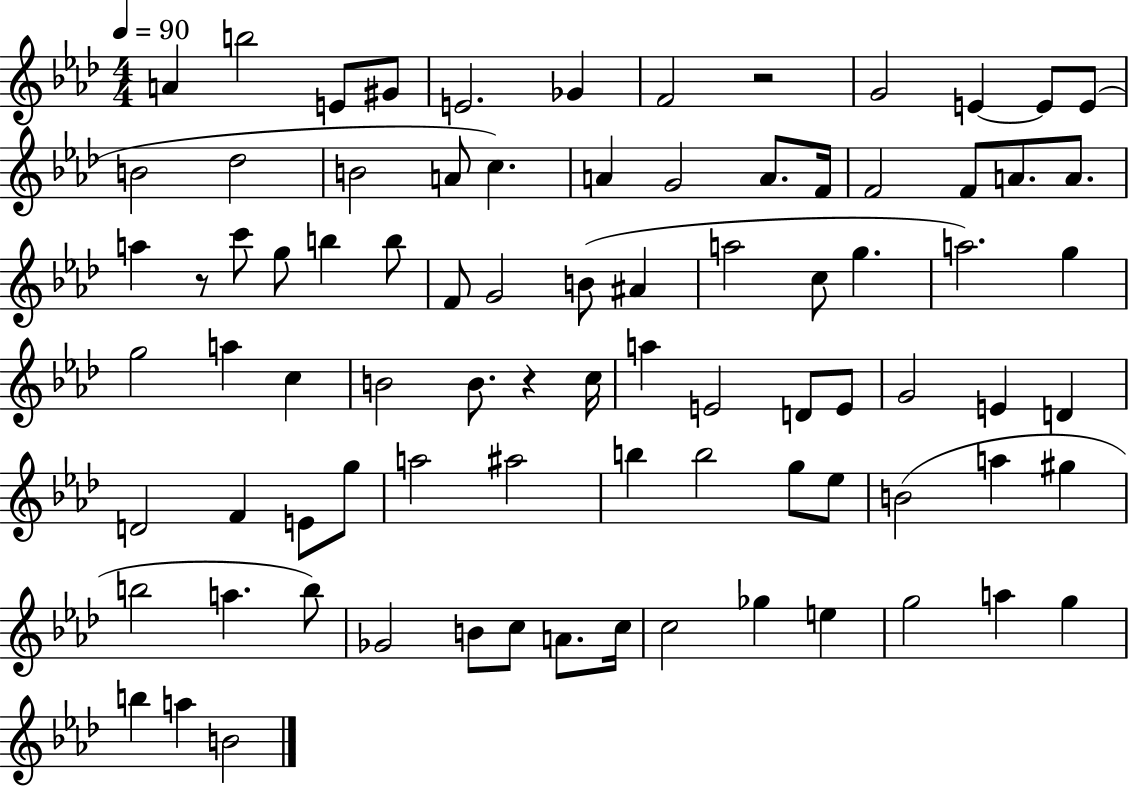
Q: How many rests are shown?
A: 3